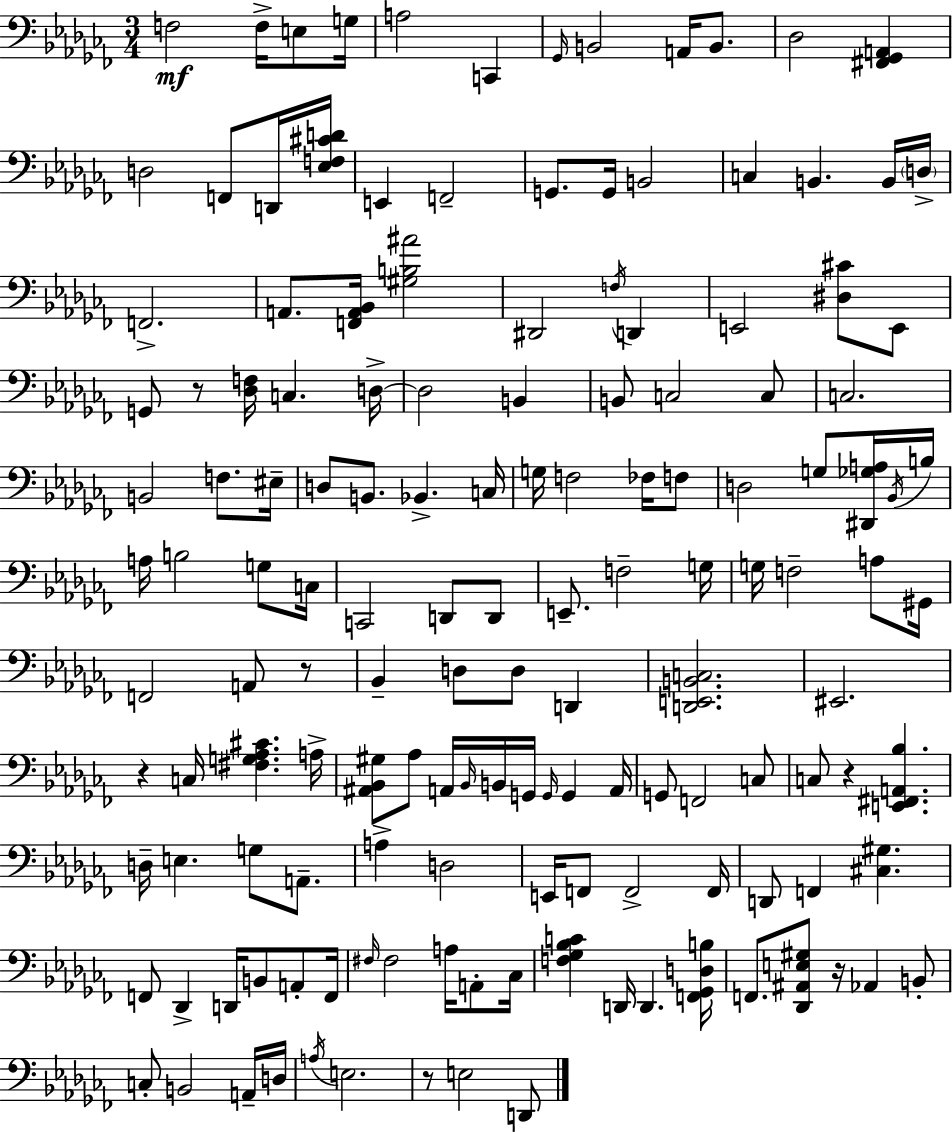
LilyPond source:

{
  \clef bass
  \numericTimeSignature
  \time 3/4
  \key aes \minor
  f2\mf f16-> e8 g16 | a2 c,4 | \grace { ges,16 } b,2 a,16 b,8. | des2 <fis, ges, a,>4 | \break d2 f,8 d,16 <ees f cis' d'>16 | e,4 f,2-- | g,8. g,16 b,2 | c4 b,4. b,16 \parenthesize d16-> | \break f,2.-> | a,8. <f, a, bes,>16 <gis b ais'>2 | dis,2 \acciaccatura { f16 } d,4 | e,2 <dis cis'>8 e,8 | \break g,8 r8 <des f>16 c4. d16->~ | d2 b,4 | b,8 c2 c8 | c2. | \break b,2 f8. eis16-- | d8 b,8. bes,4.-> c16 | g16 f2 fes16 f8 | d2 g8 <dis, ges a>16 \acciaccatura { bes,16 } b16 | \break a16 b2 g8 c16 | c,2 d,8 d,8 | e,8.-- f2-- g16 | g16 f2-- a8 gis,16 | \break f,2 a,8 r8 | bes,4-- d8 d8 d,4 | <d, e, b, c>2. | eis,2. | \break r4 c16 <fis g aes cis'>4. a16-> | <ais, bes, gis>8 aes8 a,16 \grace { bes,16 } b,16 g,16 \grace { g,16 } g,4 a,16 | g,8 f,2 c8 | c8 r4 <e, fis, a, bes>4. | \break d16-- e4. g8 a,8.-- | a4-> d2 | e,16 f,8 f,2-> f,16 | d,8 f,4 <cis gis>4. | \break f,8 des,4-> d,16 b,8 a,8-. f,16 | \grace { fis16 } fis2 a16 a,8-. ces16 | <f ges bes c'>4 d,16 d,4. <f, ges, d b>16 | f,8. <des, ais, e gis>8 r16 aes,4 b,8-. | \break c8-. b,2 a,16-- d16 | \acciaccatura { a16 } e2. | r8 e2 d,8 | \bar "|."
}